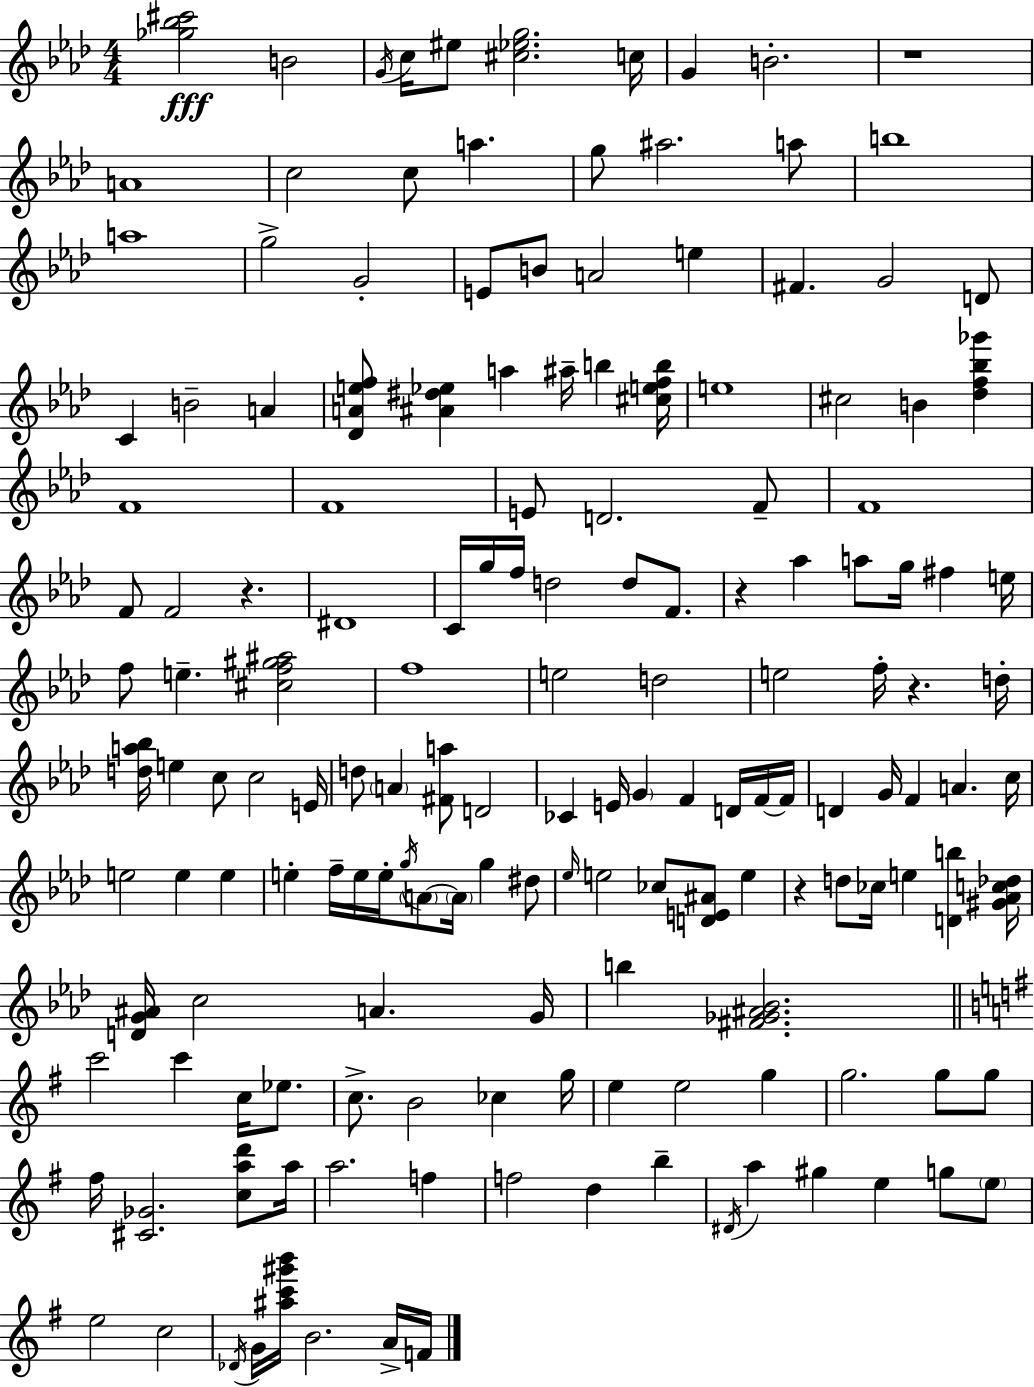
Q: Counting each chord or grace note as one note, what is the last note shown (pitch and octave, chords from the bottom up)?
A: F4